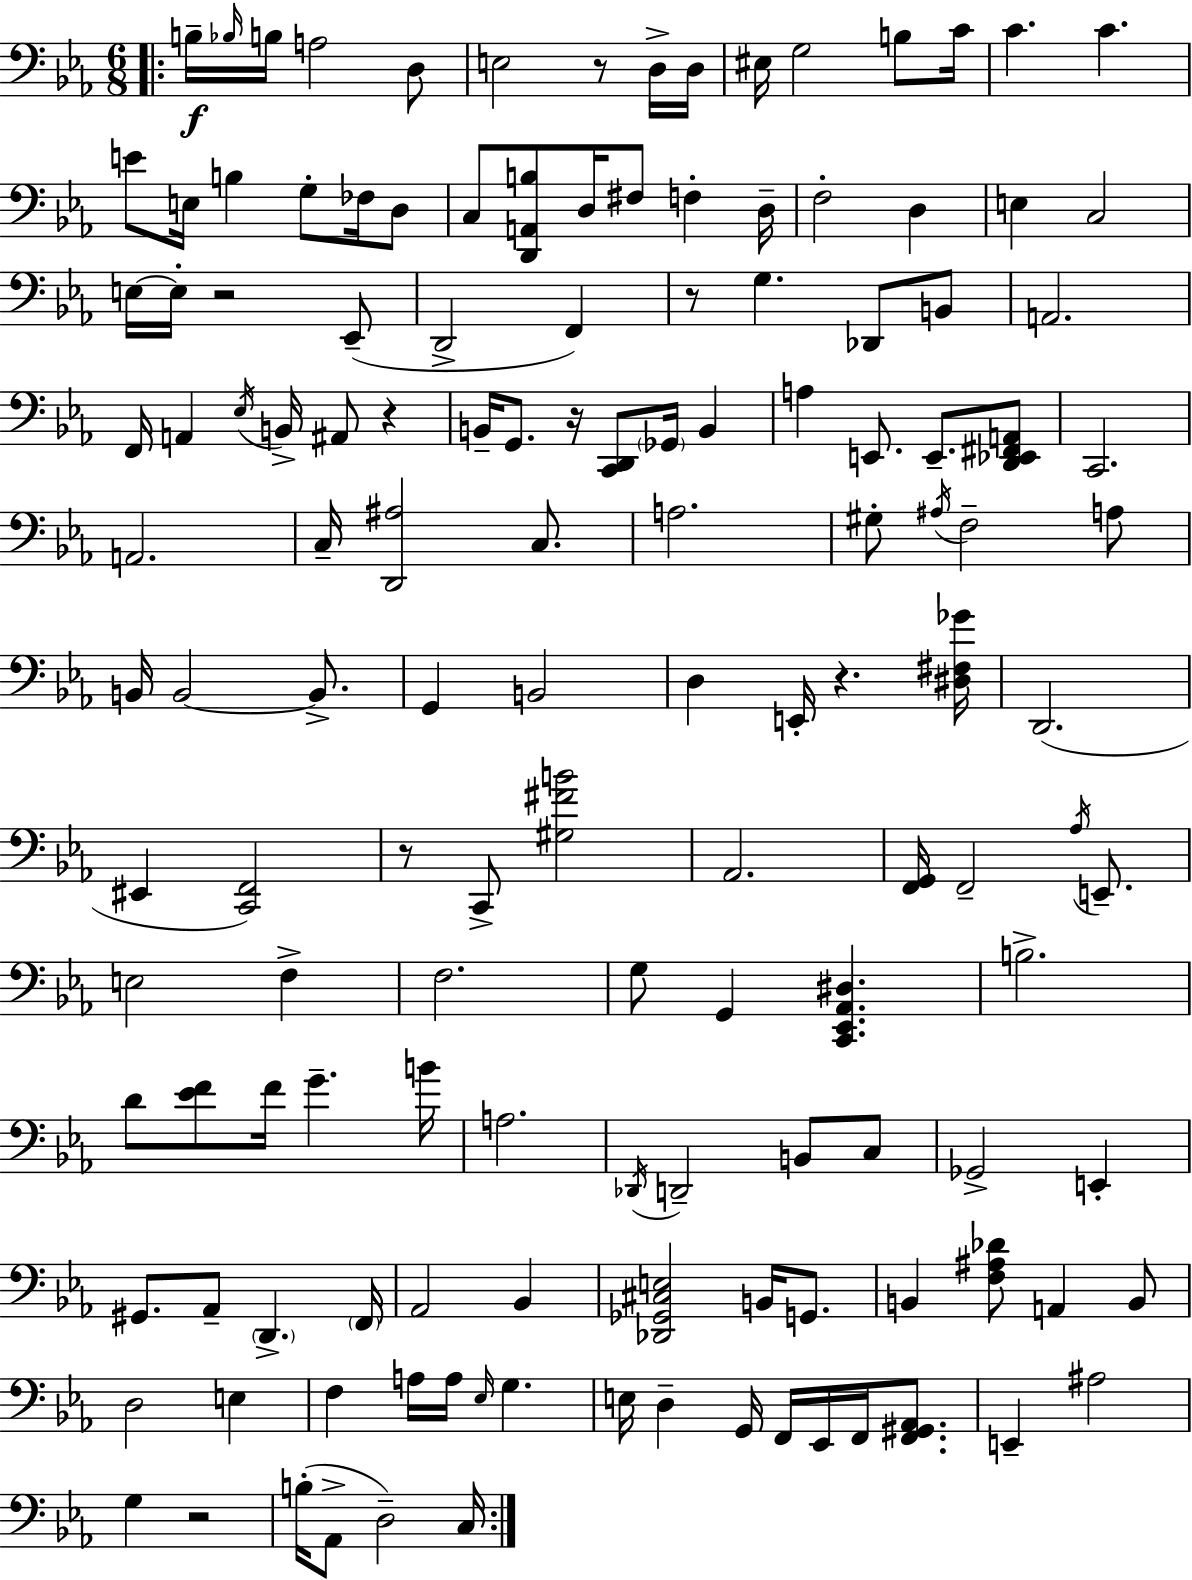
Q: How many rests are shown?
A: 8